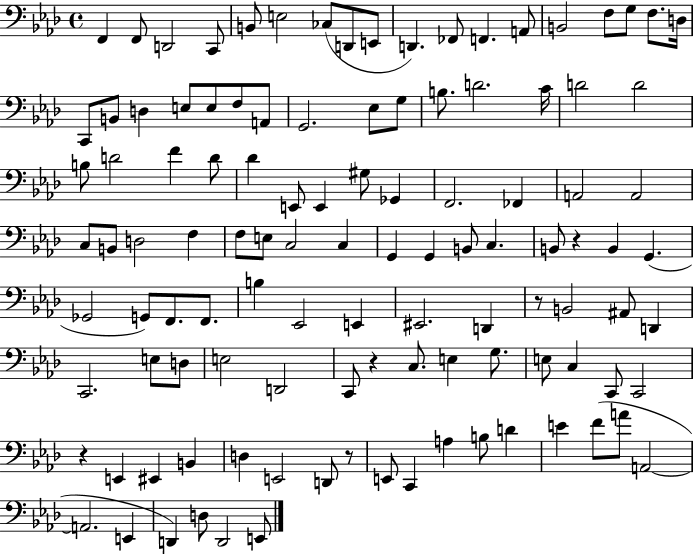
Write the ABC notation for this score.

X:1
T:
M:C
L:1/8
K:Ab clef=bass
F,,2 F,, =D,,4 C,, | =B,, =E,4 (_C, =D,, =E,, | =D,,3) _F,, =F,,3 =A,, | =B,,4 F, G, F,3/2 =D,/2 |
C,, =B,, =D,2 =E, =E, F, =A,, | G,,6 E, G, | =B,3/2 =D6 C/2 | =D4 =D4 |
=B, =D4 F2 =D | D2 =E,, =E,,2 ^G, _G,,2 | F,,6 _F,,2 | =A,,4 =A,,4 |
C, =B,, =D,4 F,2 | F, =E, C,4 C,2 | G,,2 G,,2 =B,, C,3 | =B,, z2 =B,,2 (G,,3 |
_G,,4 =G,,) F,,3/2 F,,3/2 | =B,2 E,,4 =E,,2 | ^E,,6 =D,,2 | z =B,,4 ^A,, =D,,2 |
C,,6 =E, =D, | =E,4 =D,,4 | C,, z2 C,3/2 =E,2 G,3/2 | =E, C,2 C,, C,,4 |
z2 =E,,2 ^E,,2 =B,,2 | =D,2 =E,,4 =D,, z | =E,, C,,2 =A,2 =B, =D2 | =E2 (F =A =A,,4- |
=A,,6 =E,,2 | =D,,2) =D, =D,,4 =E,, |]